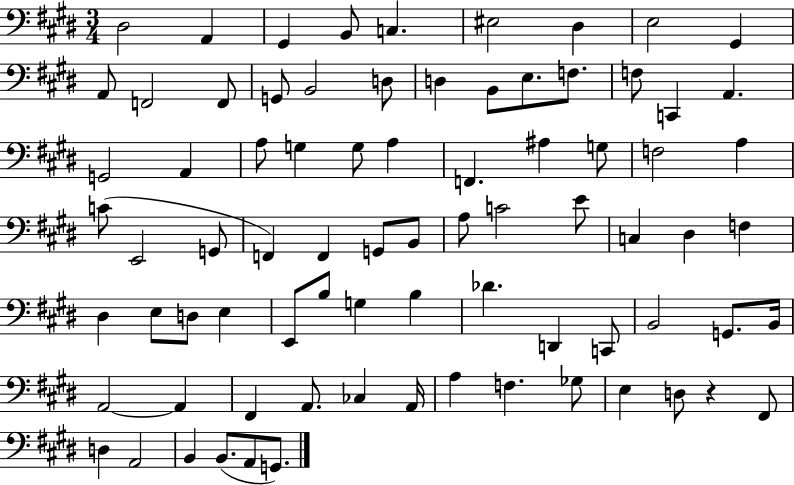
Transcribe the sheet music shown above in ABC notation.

X:1
T:
M:3/4
L:1/8
K:E clef=bass
D,4 A,,2 | G,,2 B,, =C,3 | ^E,4 D,2 | E,4 G,,2 |
A,, =F,,4 =F,, | =G,, B,,4 =D, | =D,2 B,, E,3/2 =F,3/2 | =F, =C,,2 A,,3 |
=G,,4 A,,2 | A, =G,2 =G, A,2 | =F,,3 ^A,2 =G, | =F,4 A,2 |
(=C E,,4 =G,, | =F,,2) =F,,2 =G,, B,, | A, =C4 E | =C,2 D,2 =F,2 |
D,2 E, =D, E,2 | E,, B, =G,2 B,2 | _D3 =D,,2 =C,, | B,,4 =G,,3/2 B,,/2 |
A,,4- A,,2 | F,,2 A,,3/2 _C,2 A,,/2 | A,2 =F,3 _G, | E,2 =D, z2 F,, |
=D,2 A,,4 | B,,2 (B,,3/2 A,, =G,,3/2) |]